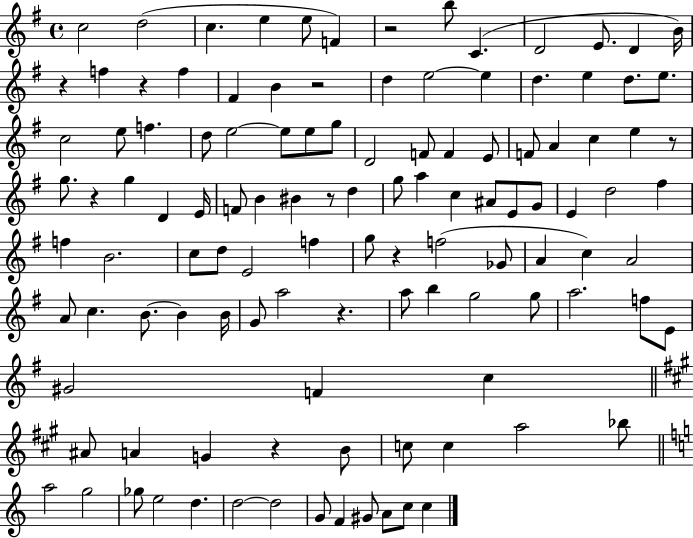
X:1
T:
M:C
L:1/8
K:G
c4 (d4 | c3 e2 e =F2) | z4 b (C3 | D4 E3/2 D2 B/2) |
z2 =f2 z2 =f2 | F2 B2 z4 | d2 e4- e2 | d3 e2 d3/2 e3/2 |
c4 e =f3 | d e4- e e g | D4 =F =F2 E | =F A2 c2 e2 z |
g3/2 z2 g2 D2 E/2 | =F B2 ^B2 z d2 | g a2 c2 ^A E G | E2 d4 f2 |
=f2 B6 | c d E4 =f2 | g z2 (=f4 _G | A2 c2) A4 |
A c3 B3/2- B2 B/2 | G a4 z3 | a b2 g4 g | a6 =f E |
^G4 =F2 c2 ||
K:A
^A =A2 =G2 z2 B | =c =c2 a4 _b ||
K:C
a4 g4 | _g e4 d3 | d4- d4 | G F2 ^G A c c2 |]